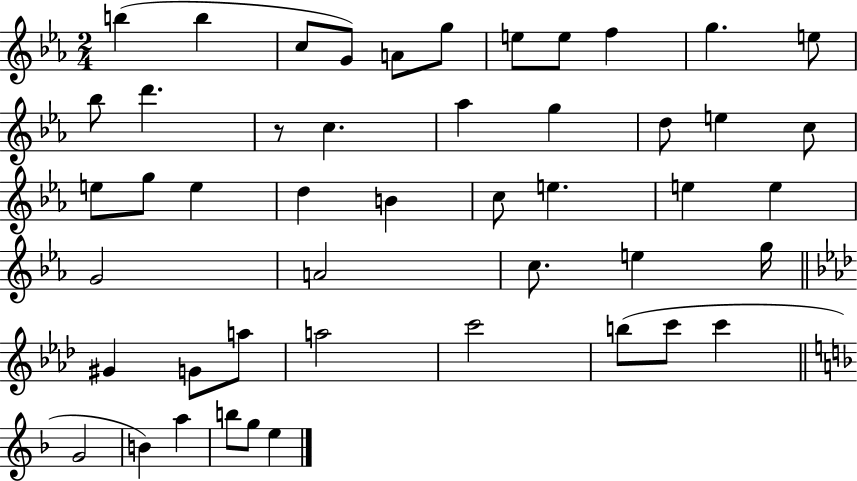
B5/q B5/q C5/e G4/e A4/e G5/e E5/e E5/e F5/q G5/q. E5/e Bb5/e D6/q. R/e C5/q. Ab5/q G5/q D5/e E5/q C5/e E5/e G5/e E5/q D5/q B4/q C5/e E5/q. E5/q E5/q G4/h A4/h C5/e. E5/q G5/s G#4/q G4/e A5/e A5/h C6/h B5/e C6/e C6/q G4/h B4/q A5/q B5/e G5/e E5/q